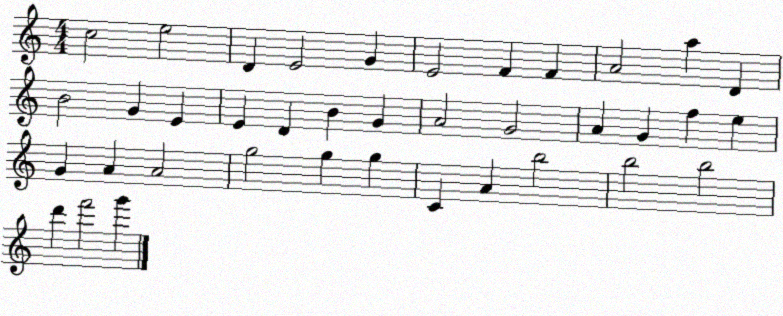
X:1
T:
M:4/4
L:1/8
K:C
c4 e4 | D2 E4 G2 | E4 F2 F2 | A4 a2 D2 |
B4 G2 E2 | E2 D2 B2 G2 | A4 G4 | A2 G2 f2 e2 |
G2 A2 A4 | g4 g2 g2 | C2 A2 b4 | b4 b4 |
d'2 f'4 g'2 |]